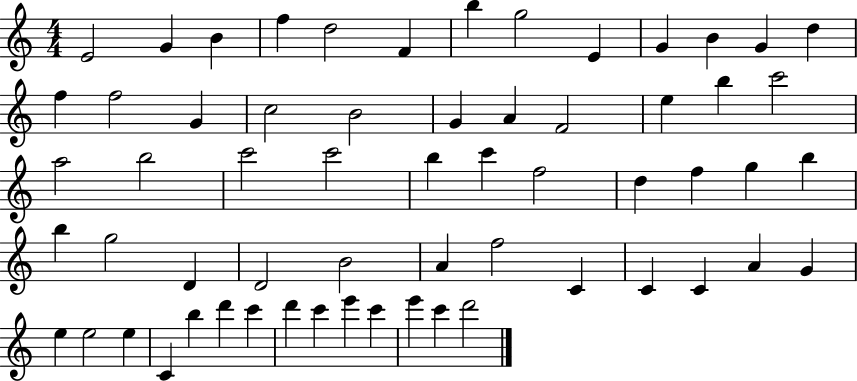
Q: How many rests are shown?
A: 0